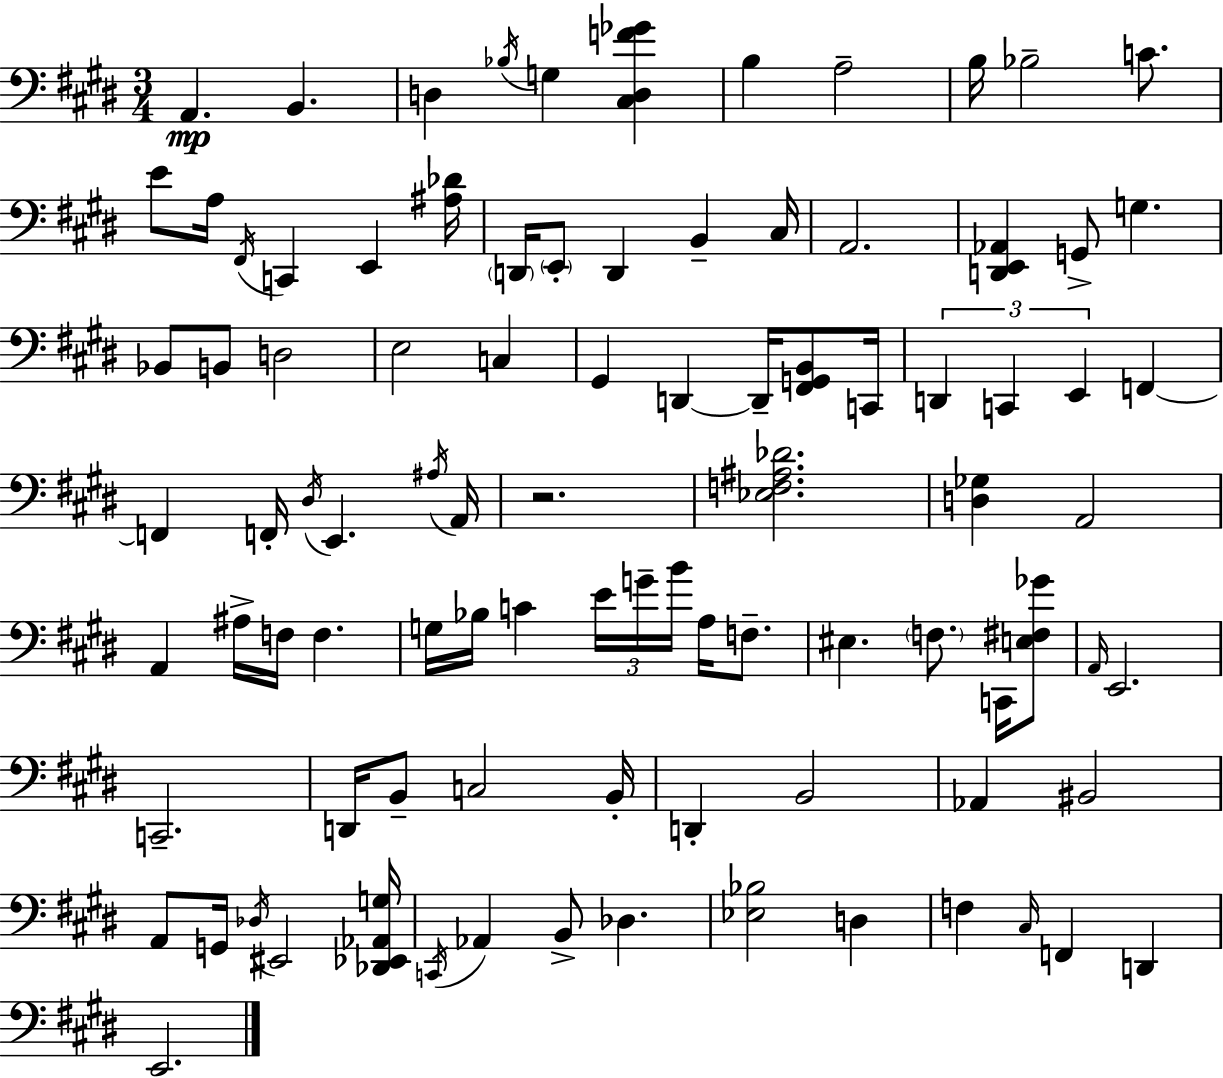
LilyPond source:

{
  \clef bass
  \numericTimeSignature
  \time 3/4
  \key e \major
  a,4.\mp b,4. | d4 \acciaccatura { bes16 } g4 <cis d f' ges'>4 | b4 a2-- | b16 bes2-- c'8. | \break e'8 a16 \acciaccatura { fis,16 } c,4 e,4 <ais des'>16 | \parenthesize d,16 \parenthesize e,8-. d,4 b,4-- cis16 | a,2. | <d, e, aes,>4 g,8-> g4. | \break bes,8 b,8 d2 | e2 c4 | gis,4 d,4~ d,16-- <fis, g, b,>8 c,16 | \tuplet 3/2 { d,4 c,4 e,4 } f,4~ | \break f,4 f,16-. \acciaccatura { dis16 } e,4. \acciaccatura { ais16 } a,16 | r2. | <ees f ais des'>2. | <d ges>4 a,2 | \break a,4 ais16-> f16 f4. | g16 bes16 c'4 \tuplet 3/2 { e'16 g'16-- b'16 } a16 f8.-- | eis4. \parenthesize f8. c,16 <e fis ges'>8 | \grace { a,16 } e,2. | \break c,2.-- | d,16 b,8-- c2 b,16-. | d,4-. b,2 | aes,4 bis,2 | \break a,8 g,16 \acciaccatura { des16 } eis,2 <des, ees, aes, g>16 | \acciaccatura { c,16 } aes,4 b,8-> des4. | <ees bes>2 d4 | f4 \grace { cis16 } f,4 d,4 | \break e,2. | \bar "|."
}